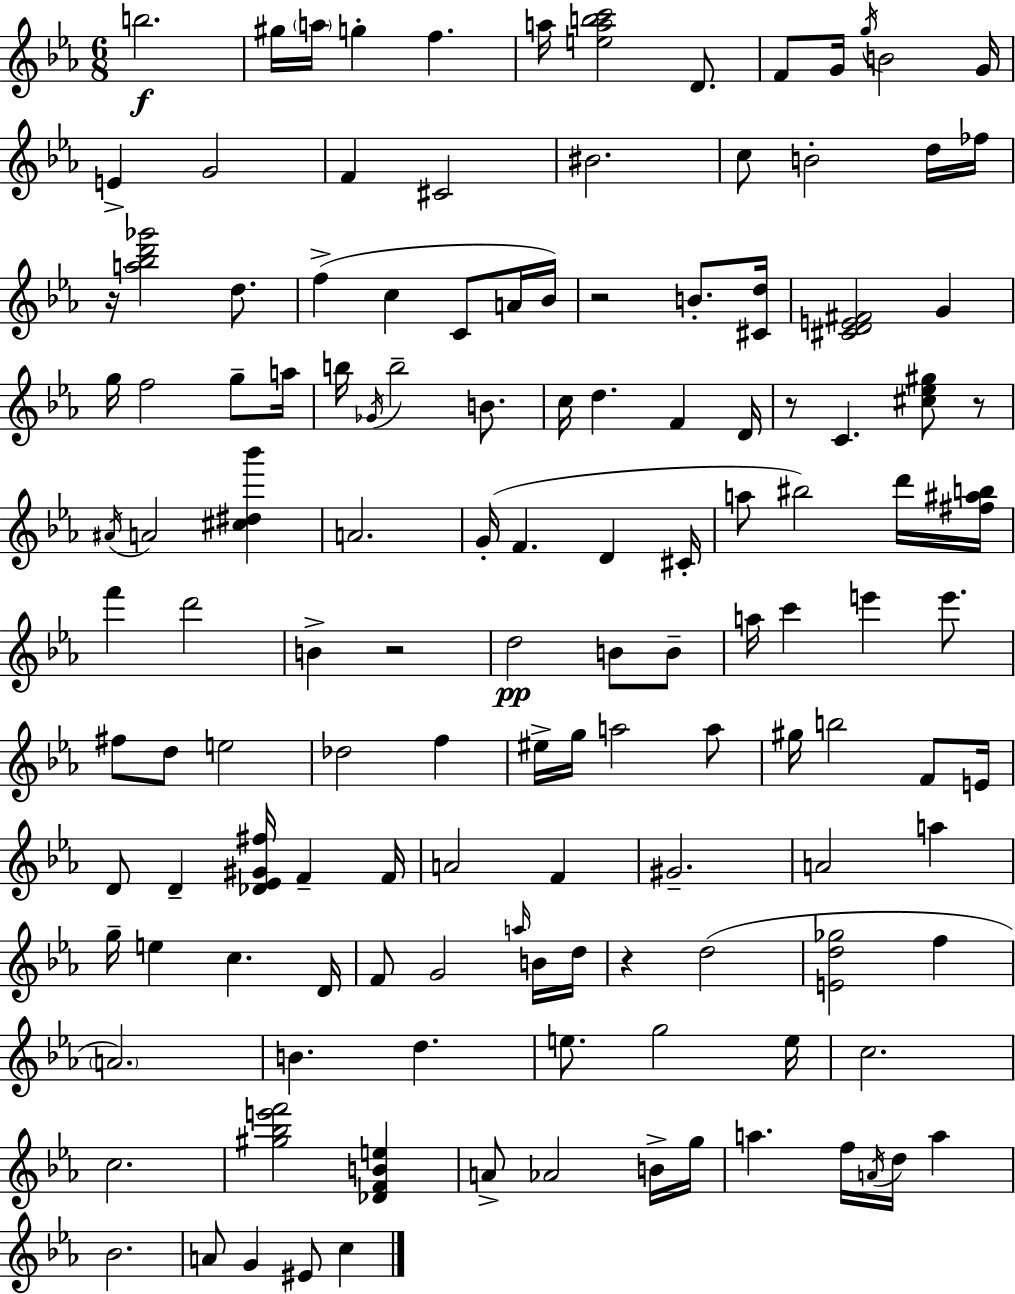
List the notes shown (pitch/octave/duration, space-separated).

B5/h. G#5/s A5/s G5/q F5/q. A5/s [E5,A5,B5,C6]/h D4/e. F4/e G4/s {G5/s} B4/h G4/s E4/q G4/h F4/q C#4/h B#4/h. C5/e B4/h D5/s Fb5/s R/s [A5,Bb5,D6,Gb6]/h D5/e. F5/q C5/q C4/e A4/s Bb4/s R/h B4/e. [C#4,D5]/s [C#4,D4,E4,F#4]/h G4/q G5/s F5/h G5/e A5/s B5/s {Gb4/s} B5/h B4/e. C5/s D5/q. F4/q D4/s R/e C4/q. [C#5,Eb5,G#5]/e R/e {A#4/s} A4/h [C#5,D#5,Bb6]/q A4/h. G4/s F4/q. D4/q C#4/s A5/e B#5/h D6/s [F#5,A#5,B5]/s F6/q D6/h B4/q R/h D5/h B4/e B4/e A5/s C6/q E6/q E6/e. F#5/e D5/e E5/h Db5/h F5/q E#5/s G5/s A5/h A5/e G#5/s B5/h F4/e E4/s D4/e D4/q [Db4,Eb4,G#4,F#5]/s F4/q F4/s A4/h F4/q G#4/h. A4/h A5/q G5/s E5/q C5/q. D4/s F4/e G4/h {A5/s} B4/s D5/s R/q D5/h [E4,D5,Gb5]/h F5/q A4/h. B4/q. D5/q. E5/e. G5/h E5/s C5/h. C5/h. [G#5,Bb5,E6,F6]/h [Db4,F4,B4,E5]/q A4/e Ab4/h B4/s G5/s A5/q. F5/s {A4/s} D5/s A5/q Bb4/h. A4/e G4/q E#4/e C5/q